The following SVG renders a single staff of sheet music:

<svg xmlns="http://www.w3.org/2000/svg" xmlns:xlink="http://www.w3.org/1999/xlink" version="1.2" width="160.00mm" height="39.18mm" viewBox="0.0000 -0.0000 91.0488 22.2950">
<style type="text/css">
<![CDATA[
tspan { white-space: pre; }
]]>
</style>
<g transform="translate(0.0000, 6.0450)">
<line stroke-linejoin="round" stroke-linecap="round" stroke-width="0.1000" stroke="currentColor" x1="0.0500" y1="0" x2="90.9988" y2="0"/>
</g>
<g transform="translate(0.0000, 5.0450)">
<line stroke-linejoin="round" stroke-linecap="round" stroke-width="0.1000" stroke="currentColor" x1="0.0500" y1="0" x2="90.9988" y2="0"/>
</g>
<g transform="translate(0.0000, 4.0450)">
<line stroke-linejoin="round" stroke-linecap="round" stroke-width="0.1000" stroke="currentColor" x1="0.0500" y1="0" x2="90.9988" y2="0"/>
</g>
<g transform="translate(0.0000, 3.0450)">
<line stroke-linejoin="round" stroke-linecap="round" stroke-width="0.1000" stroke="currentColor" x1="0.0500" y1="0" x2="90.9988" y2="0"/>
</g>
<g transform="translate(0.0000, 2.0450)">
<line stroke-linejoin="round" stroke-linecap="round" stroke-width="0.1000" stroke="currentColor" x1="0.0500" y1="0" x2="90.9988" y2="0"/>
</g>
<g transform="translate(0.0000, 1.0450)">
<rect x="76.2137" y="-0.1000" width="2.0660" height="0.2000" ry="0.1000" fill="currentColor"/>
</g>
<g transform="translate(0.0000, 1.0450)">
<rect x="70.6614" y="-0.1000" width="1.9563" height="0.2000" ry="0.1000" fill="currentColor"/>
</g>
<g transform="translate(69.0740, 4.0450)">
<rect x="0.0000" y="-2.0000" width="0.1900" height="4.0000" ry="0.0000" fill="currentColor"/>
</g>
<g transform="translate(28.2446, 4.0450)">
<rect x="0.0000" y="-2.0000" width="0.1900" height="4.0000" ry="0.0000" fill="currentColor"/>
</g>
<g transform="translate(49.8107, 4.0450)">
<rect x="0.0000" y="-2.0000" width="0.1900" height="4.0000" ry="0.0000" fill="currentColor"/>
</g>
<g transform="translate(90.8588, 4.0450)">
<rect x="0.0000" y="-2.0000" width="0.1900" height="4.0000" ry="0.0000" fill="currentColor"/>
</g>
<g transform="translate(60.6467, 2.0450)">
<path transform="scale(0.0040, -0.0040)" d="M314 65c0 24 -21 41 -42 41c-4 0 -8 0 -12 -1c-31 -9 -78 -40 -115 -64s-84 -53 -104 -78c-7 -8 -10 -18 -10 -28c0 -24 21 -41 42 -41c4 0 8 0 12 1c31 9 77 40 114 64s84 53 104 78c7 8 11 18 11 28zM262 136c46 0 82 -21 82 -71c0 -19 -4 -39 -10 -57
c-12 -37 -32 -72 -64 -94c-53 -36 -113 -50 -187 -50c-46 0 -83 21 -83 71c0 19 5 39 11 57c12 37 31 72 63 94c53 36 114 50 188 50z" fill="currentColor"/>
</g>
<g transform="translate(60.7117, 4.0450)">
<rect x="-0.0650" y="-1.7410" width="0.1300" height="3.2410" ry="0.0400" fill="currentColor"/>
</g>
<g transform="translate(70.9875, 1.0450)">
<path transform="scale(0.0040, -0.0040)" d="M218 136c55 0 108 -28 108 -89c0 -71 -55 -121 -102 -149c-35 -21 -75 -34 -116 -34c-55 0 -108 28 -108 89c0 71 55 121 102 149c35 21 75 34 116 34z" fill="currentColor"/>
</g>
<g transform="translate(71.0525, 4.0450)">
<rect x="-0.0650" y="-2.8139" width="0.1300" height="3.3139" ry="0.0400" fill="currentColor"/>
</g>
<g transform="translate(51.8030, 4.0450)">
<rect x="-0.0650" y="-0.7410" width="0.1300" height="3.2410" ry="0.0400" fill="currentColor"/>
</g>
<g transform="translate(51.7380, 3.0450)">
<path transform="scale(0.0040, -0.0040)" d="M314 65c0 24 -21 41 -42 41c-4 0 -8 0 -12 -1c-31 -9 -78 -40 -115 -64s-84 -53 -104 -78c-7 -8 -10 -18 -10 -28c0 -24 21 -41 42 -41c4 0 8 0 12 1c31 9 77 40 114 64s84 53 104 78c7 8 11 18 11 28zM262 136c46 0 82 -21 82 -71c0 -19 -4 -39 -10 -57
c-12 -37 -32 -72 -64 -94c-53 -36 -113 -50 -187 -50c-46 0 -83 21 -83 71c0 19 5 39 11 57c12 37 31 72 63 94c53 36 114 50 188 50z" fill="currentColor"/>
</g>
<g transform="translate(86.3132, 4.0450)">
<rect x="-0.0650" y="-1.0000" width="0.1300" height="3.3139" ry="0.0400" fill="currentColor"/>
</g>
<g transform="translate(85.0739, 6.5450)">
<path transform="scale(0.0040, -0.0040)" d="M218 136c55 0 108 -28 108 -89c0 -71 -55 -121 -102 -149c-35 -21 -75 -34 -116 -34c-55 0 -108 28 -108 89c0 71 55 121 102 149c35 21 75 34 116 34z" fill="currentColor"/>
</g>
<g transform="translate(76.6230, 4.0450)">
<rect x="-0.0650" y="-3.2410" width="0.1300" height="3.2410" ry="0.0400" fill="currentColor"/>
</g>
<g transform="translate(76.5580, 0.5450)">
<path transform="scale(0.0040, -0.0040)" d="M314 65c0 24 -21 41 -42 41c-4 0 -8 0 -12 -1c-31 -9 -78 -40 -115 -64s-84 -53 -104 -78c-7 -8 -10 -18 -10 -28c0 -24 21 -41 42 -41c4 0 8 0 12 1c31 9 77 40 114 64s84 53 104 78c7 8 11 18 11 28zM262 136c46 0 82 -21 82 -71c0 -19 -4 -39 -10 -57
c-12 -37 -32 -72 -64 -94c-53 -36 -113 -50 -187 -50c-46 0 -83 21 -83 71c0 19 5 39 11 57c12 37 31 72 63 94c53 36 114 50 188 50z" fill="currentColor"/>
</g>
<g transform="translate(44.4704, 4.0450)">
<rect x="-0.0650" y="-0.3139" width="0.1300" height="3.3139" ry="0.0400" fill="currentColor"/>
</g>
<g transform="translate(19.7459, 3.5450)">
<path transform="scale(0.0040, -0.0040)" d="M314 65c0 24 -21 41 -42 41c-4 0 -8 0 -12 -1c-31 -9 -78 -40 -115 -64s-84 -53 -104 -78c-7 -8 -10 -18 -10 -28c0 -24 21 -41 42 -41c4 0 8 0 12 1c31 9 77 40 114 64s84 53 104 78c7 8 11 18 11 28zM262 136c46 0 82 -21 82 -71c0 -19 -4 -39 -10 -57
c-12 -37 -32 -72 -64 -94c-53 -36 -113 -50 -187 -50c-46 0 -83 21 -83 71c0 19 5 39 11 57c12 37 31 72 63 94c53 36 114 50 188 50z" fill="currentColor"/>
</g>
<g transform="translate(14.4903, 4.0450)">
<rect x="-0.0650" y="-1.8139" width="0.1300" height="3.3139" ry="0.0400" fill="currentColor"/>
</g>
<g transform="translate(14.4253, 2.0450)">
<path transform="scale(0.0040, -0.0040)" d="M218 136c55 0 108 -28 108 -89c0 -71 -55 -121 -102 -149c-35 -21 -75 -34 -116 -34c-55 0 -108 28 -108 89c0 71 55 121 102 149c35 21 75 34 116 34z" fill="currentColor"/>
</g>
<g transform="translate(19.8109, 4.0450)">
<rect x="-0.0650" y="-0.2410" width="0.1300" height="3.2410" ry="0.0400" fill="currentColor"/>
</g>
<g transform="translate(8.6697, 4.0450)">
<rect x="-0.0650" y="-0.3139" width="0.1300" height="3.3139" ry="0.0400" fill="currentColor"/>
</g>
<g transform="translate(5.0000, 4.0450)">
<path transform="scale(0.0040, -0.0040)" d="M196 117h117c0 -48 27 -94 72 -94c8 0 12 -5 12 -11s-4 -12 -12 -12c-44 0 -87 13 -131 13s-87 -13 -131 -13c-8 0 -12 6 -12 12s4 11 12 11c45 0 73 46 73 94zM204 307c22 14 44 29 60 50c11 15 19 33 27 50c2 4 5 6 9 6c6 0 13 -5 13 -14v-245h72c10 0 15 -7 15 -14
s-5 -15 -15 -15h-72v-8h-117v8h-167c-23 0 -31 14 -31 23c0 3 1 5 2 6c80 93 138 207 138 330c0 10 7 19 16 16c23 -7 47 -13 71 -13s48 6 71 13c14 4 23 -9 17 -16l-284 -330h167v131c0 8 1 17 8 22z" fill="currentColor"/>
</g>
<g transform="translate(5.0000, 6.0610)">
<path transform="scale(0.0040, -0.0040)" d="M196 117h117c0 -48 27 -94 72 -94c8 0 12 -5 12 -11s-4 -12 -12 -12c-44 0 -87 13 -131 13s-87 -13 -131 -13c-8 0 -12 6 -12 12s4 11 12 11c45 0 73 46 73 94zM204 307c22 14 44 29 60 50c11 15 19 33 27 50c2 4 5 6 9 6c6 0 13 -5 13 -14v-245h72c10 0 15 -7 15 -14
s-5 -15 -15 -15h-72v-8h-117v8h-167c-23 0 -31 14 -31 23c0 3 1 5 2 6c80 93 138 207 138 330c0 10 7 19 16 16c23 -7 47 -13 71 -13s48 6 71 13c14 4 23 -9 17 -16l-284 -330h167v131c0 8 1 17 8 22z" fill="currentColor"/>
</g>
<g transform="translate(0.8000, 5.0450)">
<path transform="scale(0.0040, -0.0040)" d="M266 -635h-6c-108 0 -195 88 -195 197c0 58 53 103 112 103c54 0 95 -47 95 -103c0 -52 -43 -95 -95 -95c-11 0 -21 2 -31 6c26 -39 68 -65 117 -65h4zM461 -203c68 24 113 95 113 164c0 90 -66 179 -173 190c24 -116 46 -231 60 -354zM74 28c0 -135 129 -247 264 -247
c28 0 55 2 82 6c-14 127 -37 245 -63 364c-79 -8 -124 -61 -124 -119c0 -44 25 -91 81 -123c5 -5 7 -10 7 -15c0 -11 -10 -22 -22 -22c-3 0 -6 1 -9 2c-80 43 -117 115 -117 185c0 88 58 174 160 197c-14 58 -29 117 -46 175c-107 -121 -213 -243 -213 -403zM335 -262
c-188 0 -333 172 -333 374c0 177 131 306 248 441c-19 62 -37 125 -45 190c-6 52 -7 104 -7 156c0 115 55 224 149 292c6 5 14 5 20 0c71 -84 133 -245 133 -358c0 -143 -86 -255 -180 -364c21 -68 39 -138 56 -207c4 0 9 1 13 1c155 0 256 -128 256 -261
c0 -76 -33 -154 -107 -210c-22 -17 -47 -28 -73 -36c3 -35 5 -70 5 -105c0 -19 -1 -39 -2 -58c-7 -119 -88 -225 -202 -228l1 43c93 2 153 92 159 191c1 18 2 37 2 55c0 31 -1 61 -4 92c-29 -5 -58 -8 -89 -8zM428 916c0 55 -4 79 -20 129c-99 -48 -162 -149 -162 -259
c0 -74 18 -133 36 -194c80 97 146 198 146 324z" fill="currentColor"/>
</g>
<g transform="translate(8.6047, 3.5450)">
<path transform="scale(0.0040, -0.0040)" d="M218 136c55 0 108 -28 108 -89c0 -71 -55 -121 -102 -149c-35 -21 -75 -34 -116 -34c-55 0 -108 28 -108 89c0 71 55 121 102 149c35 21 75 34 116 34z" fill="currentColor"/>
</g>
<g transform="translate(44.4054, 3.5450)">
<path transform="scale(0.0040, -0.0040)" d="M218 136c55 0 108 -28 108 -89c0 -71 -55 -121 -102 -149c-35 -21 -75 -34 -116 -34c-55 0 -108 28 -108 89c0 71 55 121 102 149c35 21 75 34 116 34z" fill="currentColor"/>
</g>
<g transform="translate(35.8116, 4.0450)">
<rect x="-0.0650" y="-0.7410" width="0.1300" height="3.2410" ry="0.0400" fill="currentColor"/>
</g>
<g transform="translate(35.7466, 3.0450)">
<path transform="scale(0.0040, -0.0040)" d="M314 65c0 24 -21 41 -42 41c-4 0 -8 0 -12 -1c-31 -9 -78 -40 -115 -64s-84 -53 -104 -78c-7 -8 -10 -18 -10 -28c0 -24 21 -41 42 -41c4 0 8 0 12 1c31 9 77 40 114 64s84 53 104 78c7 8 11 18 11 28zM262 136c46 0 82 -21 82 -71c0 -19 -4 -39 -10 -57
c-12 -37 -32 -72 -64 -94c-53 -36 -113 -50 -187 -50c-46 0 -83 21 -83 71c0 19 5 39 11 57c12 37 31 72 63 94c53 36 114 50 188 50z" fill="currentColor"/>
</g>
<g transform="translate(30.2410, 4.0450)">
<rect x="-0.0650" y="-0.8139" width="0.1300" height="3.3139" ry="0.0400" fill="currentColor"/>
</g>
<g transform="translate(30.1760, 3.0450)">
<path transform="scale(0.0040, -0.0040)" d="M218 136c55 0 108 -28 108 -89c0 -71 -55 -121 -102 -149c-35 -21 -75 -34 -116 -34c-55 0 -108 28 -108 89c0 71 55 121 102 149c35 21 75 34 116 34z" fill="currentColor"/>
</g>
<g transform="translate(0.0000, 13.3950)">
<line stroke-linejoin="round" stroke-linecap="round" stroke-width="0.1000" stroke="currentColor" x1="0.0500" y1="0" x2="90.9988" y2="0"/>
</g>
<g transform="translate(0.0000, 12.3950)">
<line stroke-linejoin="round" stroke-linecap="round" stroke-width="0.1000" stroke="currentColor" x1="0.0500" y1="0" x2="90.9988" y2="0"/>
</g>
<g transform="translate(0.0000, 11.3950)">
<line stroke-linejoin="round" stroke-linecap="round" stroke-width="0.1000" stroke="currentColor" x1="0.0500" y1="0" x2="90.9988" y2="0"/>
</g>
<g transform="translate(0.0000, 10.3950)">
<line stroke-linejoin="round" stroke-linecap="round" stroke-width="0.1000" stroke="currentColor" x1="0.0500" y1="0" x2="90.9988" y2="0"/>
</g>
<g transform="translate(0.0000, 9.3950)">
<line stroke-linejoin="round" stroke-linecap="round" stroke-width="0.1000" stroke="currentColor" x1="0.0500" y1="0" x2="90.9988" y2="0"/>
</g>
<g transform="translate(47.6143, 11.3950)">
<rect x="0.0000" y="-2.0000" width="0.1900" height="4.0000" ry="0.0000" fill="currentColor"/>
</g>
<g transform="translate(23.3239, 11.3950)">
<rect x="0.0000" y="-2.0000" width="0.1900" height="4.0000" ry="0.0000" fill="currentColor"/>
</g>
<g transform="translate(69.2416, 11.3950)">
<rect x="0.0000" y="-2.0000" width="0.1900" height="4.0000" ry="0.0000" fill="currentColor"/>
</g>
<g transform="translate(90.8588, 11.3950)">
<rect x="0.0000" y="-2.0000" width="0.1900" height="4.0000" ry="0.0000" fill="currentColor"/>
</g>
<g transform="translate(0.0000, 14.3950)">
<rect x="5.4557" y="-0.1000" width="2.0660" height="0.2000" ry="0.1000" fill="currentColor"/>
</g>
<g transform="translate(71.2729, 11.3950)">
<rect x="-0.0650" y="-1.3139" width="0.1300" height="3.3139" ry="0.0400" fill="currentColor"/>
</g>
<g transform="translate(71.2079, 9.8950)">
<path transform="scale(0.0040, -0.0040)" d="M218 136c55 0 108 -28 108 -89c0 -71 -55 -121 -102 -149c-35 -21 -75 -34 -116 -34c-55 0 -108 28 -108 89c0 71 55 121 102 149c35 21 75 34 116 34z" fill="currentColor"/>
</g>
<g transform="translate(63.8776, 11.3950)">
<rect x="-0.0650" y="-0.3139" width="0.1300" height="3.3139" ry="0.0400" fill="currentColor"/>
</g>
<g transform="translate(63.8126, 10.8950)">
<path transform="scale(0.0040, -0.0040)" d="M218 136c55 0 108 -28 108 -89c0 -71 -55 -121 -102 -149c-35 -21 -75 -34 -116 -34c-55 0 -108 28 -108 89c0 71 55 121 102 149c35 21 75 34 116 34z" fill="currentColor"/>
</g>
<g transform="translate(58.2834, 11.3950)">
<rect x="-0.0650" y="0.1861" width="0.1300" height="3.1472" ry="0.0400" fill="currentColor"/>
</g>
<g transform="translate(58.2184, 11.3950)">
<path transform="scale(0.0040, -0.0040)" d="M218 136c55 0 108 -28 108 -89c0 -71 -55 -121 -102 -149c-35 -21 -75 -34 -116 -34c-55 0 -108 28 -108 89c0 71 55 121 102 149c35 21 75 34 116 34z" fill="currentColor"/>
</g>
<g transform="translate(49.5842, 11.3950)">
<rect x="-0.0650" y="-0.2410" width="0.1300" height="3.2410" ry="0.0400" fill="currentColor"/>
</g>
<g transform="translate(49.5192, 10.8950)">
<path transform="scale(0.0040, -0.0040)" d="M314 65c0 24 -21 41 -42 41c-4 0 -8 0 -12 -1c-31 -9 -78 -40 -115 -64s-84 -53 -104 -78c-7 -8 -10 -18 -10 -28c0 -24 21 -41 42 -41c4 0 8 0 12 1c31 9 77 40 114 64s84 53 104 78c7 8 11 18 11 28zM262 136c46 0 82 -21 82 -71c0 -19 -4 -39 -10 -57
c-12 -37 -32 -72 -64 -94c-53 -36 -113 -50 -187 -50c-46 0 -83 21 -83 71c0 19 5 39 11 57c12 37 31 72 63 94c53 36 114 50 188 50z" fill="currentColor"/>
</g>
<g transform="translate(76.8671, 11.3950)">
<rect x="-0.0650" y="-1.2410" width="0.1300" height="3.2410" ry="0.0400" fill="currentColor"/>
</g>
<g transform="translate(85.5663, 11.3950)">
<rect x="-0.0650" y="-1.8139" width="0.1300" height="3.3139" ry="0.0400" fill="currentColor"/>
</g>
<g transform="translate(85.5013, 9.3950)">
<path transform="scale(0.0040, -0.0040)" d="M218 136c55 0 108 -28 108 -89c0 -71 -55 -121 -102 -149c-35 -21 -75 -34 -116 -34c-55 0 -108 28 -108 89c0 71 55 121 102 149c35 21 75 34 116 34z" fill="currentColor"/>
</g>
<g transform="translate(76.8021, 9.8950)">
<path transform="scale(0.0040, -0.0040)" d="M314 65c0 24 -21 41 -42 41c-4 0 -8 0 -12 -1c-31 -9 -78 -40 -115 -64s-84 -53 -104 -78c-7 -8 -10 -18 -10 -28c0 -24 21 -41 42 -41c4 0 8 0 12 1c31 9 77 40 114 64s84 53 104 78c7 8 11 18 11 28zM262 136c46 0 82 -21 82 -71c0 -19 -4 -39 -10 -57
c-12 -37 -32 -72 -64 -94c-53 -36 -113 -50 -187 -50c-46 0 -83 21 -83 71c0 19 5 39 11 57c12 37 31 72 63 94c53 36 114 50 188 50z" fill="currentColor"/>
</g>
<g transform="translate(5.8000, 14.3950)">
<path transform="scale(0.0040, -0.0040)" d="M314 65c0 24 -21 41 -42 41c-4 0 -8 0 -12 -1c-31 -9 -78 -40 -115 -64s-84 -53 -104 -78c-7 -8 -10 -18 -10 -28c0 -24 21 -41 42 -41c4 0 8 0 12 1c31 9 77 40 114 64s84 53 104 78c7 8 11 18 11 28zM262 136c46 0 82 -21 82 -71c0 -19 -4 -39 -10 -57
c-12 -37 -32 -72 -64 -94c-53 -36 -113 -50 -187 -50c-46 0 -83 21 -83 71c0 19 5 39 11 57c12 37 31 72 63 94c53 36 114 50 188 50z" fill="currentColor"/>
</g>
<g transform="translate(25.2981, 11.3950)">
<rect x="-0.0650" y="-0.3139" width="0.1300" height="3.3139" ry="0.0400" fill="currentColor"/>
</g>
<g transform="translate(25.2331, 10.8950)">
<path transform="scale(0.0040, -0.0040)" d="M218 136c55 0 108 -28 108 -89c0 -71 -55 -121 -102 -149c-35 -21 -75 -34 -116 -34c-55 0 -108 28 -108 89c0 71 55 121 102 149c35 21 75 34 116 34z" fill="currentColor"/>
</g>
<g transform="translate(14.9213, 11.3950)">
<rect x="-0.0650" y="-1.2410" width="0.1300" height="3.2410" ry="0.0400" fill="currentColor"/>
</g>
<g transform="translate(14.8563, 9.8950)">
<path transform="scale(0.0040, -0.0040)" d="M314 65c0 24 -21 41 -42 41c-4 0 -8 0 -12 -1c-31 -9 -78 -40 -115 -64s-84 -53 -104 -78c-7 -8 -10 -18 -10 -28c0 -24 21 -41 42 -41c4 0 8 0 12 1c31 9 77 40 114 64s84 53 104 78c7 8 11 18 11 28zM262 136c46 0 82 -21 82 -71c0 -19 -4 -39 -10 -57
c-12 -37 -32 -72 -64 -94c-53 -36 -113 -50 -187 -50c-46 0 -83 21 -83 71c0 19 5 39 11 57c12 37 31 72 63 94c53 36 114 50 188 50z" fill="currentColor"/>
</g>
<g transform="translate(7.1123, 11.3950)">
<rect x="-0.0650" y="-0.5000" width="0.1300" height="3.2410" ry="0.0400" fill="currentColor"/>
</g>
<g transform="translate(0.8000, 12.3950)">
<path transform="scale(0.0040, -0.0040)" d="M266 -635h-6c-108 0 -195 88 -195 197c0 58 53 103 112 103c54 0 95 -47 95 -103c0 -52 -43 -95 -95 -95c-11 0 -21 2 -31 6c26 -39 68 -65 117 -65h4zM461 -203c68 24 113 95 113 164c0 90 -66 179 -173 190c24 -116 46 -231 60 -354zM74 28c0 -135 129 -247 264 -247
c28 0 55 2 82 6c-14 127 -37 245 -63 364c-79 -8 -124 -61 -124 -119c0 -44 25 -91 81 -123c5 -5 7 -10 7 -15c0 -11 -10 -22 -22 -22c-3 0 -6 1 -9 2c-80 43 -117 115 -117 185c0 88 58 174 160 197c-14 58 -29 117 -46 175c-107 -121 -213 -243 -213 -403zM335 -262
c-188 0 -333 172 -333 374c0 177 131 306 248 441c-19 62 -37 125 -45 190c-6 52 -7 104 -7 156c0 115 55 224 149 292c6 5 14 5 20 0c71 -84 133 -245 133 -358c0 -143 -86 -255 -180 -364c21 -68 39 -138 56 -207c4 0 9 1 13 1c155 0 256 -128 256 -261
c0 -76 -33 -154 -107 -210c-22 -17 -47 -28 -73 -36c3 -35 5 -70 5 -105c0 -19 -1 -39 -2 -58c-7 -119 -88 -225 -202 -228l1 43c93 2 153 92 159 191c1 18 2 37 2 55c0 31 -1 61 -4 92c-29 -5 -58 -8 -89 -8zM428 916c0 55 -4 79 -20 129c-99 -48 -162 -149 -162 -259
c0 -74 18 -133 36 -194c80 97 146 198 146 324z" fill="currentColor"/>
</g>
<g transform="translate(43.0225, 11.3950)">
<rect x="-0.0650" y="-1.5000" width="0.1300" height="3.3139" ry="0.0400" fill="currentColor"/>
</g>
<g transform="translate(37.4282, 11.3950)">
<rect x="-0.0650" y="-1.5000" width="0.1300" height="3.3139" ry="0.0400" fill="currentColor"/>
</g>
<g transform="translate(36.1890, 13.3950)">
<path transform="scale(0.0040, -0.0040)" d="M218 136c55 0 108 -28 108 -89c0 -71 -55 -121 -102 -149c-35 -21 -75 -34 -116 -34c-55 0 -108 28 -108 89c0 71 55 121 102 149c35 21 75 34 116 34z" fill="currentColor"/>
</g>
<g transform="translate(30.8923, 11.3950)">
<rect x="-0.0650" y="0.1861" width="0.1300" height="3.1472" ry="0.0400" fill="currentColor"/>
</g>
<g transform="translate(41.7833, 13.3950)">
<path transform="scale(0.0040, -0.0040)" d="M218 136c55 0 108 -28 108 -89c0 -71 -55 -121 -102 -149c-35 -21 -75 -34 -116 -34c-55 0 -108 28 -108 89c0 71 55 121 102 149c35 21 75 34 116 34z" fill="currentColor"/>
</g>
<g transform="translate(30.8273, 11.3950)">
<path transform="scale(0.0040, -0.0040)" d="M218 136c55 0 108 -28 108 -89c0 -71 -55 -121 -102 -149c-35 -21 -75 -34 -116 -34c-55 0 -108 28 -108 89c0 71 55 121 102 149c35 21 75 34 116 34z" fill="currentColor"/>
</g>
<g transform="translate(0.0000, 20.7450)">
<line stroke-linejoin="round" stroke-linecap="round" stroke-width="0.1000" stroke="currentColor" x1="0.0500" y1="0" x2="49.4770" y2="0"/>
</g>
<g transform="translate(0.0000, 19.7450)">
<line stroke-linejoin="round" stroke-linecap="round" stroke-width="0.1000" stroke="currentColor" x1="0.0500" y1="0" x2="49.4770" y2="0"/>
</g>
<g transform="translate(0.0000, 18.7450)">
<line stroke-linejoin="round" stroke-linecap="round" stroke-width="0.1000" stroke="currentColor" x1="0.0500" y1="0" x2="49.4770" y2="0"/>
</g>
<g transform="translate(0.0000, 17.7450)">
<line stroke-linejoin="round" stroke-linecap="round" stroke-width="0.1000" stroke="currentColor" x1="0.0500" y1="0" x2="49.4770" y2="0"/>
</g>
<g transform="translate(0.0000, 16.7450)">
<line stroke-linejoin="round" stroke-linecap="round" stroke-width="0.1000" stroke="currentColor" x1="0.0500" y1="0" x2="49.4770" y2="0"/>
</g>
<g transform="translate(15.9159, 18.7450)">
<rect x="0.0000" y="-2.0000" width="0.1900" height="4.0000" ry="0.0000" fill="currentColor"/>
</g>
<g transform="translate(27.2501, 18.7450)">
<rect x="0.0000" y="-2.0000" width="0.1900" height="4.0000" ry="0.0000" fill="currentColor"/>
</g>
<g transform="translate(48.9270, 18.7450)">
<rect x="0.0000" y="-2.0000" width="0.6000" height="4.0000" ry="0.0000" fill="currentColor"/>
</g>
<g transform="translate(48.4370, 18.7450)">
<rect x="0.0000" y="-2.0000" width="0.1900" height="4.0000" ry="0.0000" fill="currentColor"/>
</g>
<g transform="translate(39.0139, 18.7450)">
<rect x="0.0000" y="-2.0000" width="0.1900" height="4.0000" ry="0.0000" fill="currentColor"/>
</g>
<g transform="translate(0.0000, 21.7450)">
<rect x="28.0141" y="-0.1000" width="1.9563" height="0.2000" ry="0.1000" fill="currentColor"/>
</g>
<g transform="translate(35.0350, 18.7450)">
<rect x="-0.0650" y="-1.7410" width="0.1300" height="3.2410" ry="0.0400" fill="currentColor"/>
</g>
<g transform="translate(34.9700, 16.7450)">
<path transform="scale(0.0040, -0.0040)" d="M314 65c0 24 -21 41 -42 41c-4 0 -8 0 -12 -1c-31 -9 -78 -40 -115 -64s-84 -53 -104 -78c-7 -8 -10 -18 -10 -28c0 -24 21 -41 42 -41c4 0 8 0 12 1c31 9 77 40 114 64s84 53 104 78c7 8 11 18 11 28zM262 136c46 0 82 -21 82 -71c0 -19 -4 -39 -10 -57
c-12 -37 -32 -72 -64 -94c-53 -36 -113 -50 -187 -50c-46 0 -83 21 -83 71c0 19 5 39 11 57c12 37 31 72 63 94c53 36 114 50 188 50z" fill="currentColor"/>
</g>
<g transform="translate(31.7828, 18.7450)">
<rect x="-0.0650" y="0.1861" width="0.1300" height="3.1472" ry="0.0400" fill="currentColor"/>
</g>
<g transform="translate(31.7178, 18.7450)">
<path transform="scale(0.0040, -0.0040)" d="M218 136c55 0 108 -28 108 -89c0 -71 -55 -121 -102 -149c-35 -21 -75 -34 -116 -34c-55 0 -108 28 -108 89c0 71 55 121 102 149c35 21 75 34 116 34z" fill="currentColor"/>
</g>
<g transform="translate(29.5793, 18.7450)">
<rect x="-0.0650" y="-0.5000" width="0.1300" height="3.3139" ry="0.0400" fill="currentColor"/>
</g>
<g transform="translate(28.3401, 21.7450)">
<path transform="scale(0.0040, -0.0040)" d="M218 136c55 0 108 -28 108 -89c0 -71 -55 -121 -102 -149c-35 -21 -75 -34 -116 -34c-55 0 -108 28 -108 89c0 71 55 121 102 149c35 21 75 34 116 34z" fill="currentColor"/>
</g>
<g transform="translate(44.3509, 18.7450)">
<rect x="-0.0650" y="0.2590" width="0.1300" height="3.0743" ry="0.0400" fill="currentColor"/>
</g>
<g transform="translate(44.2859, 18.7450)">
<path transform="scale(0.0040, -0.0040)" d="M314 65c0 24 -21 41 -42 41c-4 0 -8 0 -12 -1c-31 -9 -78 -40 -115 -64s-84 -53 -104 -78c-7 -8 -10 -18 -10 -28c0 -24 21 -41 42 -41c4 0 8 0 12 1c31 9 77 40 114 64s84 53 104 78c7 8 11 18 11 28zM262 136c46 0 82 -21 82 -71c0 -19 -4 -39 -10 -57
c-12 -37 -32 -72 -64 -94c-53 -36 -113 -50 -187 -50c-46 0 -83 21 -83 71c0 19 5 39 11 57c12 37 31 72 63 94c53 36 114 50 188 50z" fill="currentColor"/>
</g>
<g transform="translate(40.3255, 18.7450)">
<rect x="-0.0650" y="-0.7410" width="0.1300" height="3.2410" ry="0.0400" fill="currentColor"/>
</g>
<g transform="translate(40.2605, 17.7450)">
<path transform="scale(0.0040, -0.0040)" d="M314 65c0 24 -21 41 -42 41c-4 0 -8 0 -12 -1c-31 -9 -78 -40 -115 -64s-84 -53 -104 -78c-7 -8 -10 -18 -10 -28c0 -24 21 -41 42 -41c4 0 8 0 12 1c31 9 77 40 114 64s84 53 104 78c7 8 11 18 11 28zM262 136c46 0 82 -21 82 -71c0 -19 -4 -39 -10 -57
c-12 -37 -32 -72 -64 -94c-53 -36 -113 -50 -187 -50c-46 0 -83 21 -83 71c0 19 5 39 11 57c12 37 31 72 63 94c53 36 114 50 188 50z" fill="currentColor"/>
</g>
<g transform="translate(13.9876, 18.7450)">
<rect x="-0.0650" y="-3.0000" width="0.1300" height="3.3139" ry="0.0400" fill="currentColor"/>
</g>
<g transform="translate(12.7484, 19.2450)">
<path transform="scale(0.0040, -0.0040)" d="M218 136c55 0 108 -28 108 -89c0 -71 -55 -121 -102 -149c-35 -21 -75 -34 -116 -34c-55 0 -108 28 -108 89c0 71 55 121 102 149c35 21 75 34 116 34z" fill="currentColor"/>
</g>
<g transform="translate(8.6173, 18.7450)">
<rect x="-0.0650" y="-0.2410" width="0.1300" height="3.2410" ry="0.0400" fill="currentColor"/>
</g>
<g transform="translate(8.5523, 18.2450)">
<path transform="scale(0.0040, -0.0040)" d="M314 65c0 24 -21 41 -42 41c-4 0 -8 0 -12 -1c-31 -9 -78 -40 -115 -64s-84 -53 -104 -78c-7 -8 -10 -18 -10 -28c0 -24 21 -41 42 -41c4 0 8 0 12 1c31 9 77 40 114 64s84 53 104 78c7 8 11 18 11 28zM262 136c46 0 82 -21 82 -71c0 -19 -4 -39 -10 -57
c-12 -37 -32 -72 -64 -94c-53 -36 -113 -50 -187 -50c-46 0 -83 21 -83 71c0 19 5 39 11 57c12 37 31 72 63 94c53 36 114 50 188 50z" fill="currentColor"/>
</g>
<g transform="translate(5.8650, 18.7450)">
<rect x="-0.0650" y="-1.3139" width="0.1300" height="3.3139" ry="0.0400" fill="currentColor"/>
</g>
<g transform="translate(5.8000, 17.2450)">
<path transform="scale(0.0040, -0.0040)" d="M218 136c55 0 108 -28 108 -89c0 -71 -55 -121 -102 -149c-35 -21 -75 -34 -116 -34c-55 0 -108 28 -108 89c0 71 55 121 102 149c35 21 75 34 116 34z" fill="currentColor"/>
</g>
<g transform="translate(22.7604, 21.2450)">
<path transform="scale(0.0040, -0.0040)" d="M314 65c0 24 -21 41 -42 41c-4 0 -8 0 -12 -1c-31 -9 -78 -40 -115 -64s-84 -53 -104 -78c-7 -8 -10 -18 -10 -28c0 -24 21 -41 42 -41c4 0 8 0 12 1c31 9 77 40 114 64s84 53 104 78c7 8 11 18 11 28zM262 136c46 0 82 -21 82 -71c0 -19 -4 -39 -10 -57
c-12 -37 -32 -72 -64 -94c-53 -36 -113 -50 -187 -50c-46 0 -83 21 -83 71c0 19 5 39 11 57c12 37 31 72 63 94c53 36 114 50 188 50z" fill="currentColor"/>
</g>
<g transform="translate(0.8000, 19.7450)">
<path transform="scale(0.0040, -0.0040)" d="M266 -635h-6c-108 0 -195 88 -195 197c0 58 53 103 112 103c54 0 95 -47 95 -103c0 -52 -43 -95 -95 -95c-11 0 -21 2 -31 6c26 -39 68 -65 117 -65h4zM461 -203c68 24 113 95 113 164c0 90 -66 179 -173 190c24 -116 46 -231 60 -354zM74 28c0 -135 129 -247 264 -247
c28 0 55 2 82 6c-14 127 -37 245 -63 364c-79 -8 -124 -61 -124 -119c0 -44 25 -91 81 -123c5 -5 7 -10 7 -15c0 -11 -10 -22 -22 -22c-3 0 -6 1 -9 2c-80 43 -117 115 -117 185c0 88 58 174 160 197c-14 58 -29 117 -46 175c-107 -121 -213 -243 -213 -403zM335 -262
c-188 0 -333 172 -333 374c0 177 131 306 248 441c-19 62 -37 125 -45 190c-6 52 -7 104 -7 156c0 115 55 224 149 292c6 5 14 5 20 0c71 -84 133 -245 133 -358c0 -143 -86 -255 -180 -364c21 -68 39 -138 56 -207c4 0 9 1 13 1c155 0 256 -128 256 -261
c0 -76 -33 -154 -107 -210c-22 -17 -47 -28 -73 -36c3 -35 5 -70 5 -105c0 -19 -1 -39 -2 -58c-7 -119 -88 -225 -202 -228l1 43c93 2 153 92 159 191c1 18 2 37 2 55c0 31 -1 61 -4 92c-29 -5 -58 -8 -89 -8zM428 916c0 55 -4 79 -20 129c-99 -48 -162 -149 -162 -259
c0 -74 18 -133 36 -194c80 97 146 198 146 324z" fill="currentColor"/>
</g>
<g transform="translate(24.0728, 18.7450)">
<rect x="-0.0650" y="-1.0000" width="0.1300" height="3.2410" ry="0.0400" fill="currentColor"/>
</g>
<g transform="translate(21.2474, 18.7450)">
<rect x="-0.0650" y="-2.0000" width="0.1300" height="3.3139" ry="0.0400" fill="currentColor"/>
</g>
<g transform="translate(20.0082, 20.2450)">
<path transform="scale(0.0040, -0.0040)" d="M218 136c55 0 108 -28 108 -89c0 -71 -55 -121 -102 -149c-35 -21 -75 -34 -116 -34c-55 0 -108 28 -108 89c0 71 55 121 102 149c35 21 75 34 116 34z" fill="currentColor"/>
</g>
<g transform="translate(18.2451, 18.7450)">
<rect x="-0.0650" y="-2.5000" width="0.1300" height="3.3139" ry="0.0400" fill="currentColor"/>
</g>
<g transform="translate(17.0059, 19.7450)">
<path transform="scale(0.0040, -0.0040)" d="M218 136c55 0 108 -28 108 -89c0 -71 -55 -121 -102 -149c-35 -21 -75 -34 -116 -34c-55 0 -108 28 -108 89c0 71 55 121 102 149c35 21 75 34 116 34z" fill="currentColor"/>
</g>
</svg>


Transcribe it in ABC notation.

X:1
T:
M:4/4
L:1/8
K:C
c2 f2 c4 | d2 d4 c2 | d4 f4 | a2 b4 D2 |
C4 e4 | c2 B2 E2 E2 | c4 B2 c2 | e2 e4 f2 |
e2 c4 A2 | G2 F2 D4 | C2 B2 f4 | d4 B4 |]